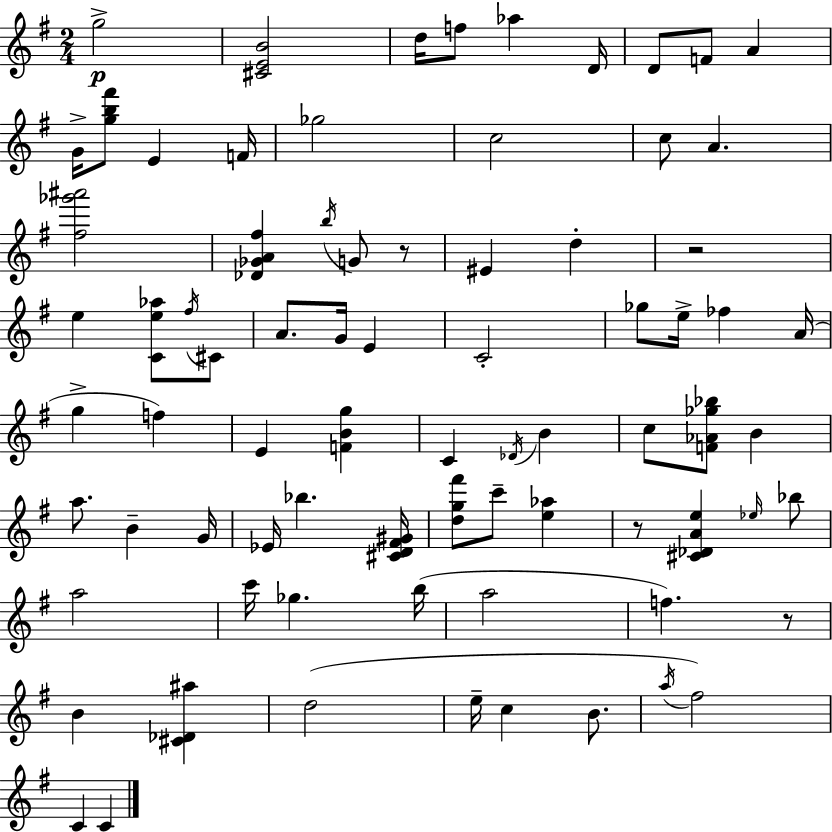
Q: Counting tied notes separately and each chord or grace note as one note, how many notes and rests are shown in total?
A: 77